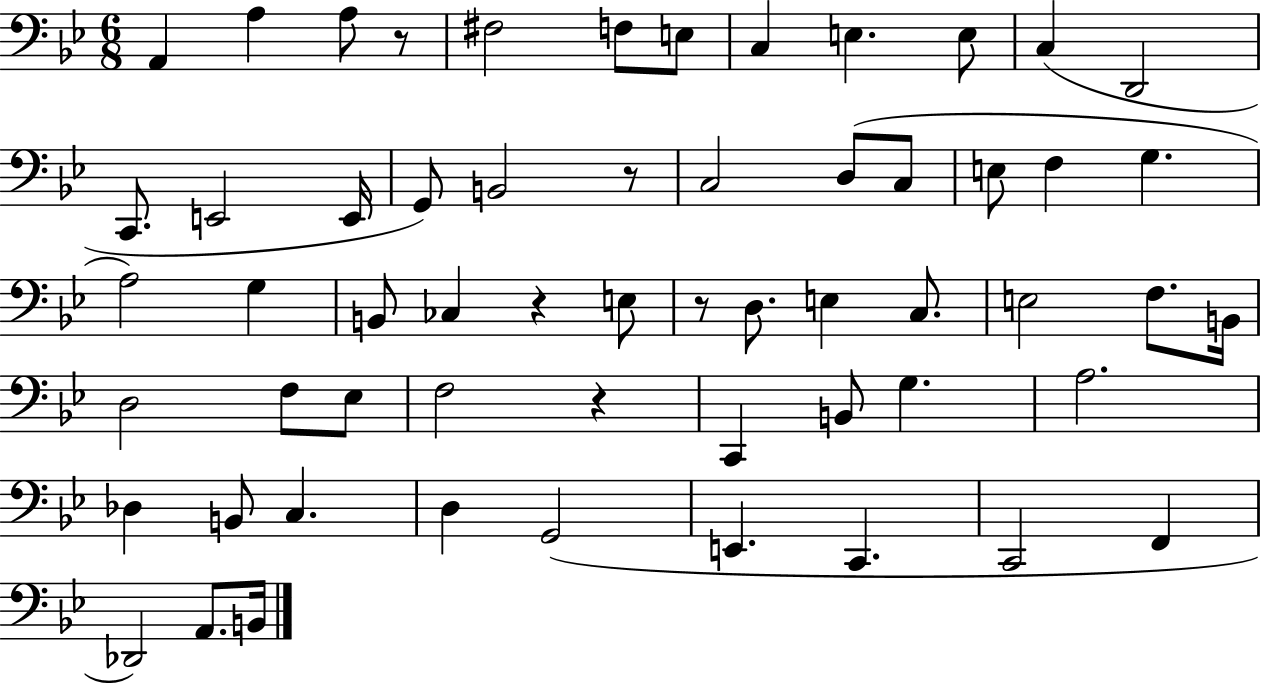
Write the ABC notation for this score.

X:1
T:
M:6/8
L:1/8
K:Bb clef=bass
A,,2 A,2 A, z | ^F,4 =F, =E, | C,2 =E,3 =E, | (C,2 D,,4 |
C,,3/2 =E,,4 =E,,/2 | G,,) =B,,4 z | C,4 (D, C, | =E, F,2 G,3 |
A,4) G,2 | =B,, _C,2 z2 =E, | z D,3/2 =E,2 C,3/2 | =E,4 F,3/2 =B,,/2 |
D,4 F, E, | F,4 z2 | C,,2 =B,, G,3 | A,6 |
_D,2 =B,, C,3 | D,2 (G,,4 | =E,,3 C,,3 | C,,4 F,,2 |
_D,,4) A,,3/2 =B,,/2 |]